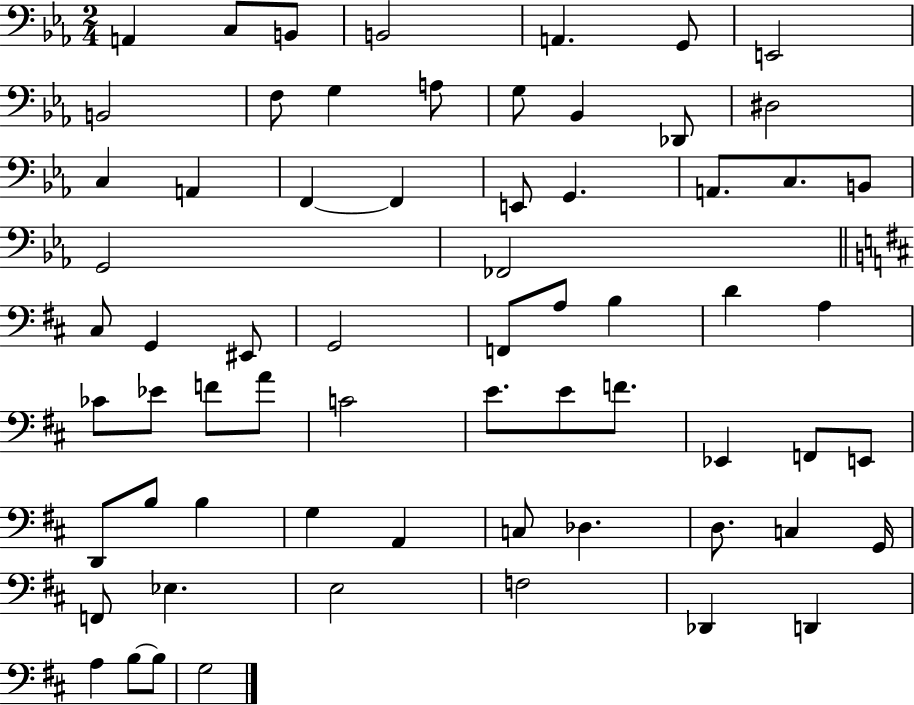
A2/q C3/e B2/e B2/h A2/q. G2/e E2/h B2/h F3/e G3/q A3/e G3/e Bb2/q Db2/e D#3/h C3/q A2/q F2/q F2/q E2/e G2/q. A2/e. C3/e. B2/e G2/h Fb2/h C#3/e G2/q E#2/e G2/h F2/e A3/e B3/q D4/q A3/q Cb4/e Eb4/e F4/e A4/e C4/h E4/e. E4/e F4/e. Eb2/q F2/e E2/e D2/e B3/e B3/q G3/q A2/q C3/e Db3/q. D3/e. C3/q G2/s F2/e Eb3/q. E3/h F3/h Db2/q D2/q A3/q B3/e B3/e G3/h